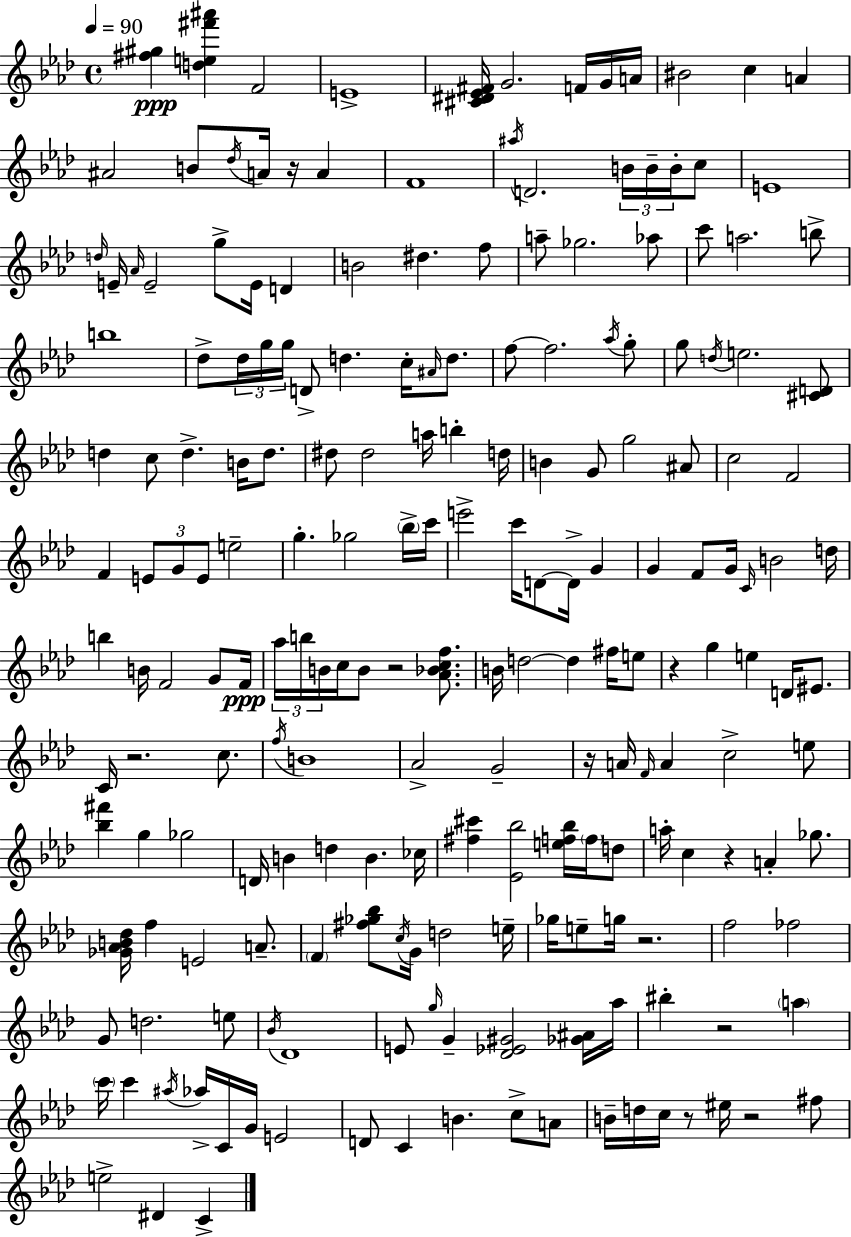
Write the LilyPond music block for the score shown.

{
  \clef treble
  \time 4/4
  \defaultTimeSignature
  \key f \minor
  \tempo 4 = 90
  <fis'' gis''>4\ppp <d'' e'' fis''' ais'''>4 f'2 | e'1-> | <cis' dis' ees' fis'>16 g'2. f'16 g'16 a'16 | bis'2 c''4 a'4 | \break ais'2 b'8 \acciaccatura { des''16 } a'16 r16 a'4 | f'1 | \acciaccatura { ais''16 } d'2. \tuplet 3/2 { b'16 b'16-- b'16-. } c''8 | e'1 | \break \grace { d''16 } e'16-- \grace { aes'16 } e'2-- g''8-> e'16 d'4 | b'2 dis''4. f''8 | a''8-- ges''2. aes''8 | c'''8 a''2. b''8-> | \break b''1 | des''8-> \tuplet 3/2 { des''16 g''16 g''16 } d'8-> d''4. c''16-. \grace { ais'16 } d''8. | f''8~ f''2. \acciaccatura { aes''16 } g''8-. | g''8 \acciaccatura { d''16 } e''2. <cis' d'>8 | \break d''4 c''8 d''4.-> b'16 d''8. | dis''8 dis''2 a''16 b''4-. d''16 | b'4 g'8 g''2 ais'8 | c''2 f'2 | \break f'4 \tuplet 3/2 { e'8 g'8 e'8 } e''2-- | g''4.-. ges''2 \parenthesize bes''16-> c'''16 | e'''2-> c'''16 d'8~ d'16-> g'4 | g'4 f'8 g'16 \grace { c'16 } b'2 d''16 | \break b''4 b'16 f'2 g'8 f'16\ppp | \tuplet 3/2 { aes''16 b''16 b'16 } c''16 b'8 r2 <aes' bes' c'' f''>8. | b'16 d''2~ d''4 fis''16 e''8 | r4 g''4 e''4 d'16 eis'8. | \break c'16 r2. c''8. | \acciaccatura { f''16 } b'1 | aes'2-> g'2-- | r16 a'16 \grace { f'16 } a'4 c''2-> e''8 | \break <bes'' fis'''>4 g''4 ges''2 | d'16 b'4 d''4 b'4. ces''16 | <fis'' cis'''>4 <ees' bes''>2 <e'' f'' bes''>16 \parenthesize f''16 d''8 | a''16-. c''4 r4 a'4-. ges''8. | \break <ges' aes' b' des''>16 f''4 e'2 a'8.-- | \parenthesize f'4 <fis'' ges'' bes''>8 \acciaccatura { c''16 } g'16 d''2 e''16-- | ges''16 e''8-- g''16 r2. | f''2 fes''2 | \break g'8 d''2. e''8 | \acciaccatura { bes'16 } des'1 | e'8 \grace { g''16 } g'4-- <des' ees' gis'>2 <ges' ais'>16 aes''16 | bis''4-. r2 \parenthesize a''4 | \break \parenthesize c'''16 c'''4 \acciaccatura { ais''16 } aes''16-> c'16 g'16 e'2 | d'8 c'4 b'4. c''8-> a'8 | b'16-- d''16 c''16 r8 eis''16 r2 fis''8 | e''2-> dis'4 c'4-> | \break \bar "|."
}